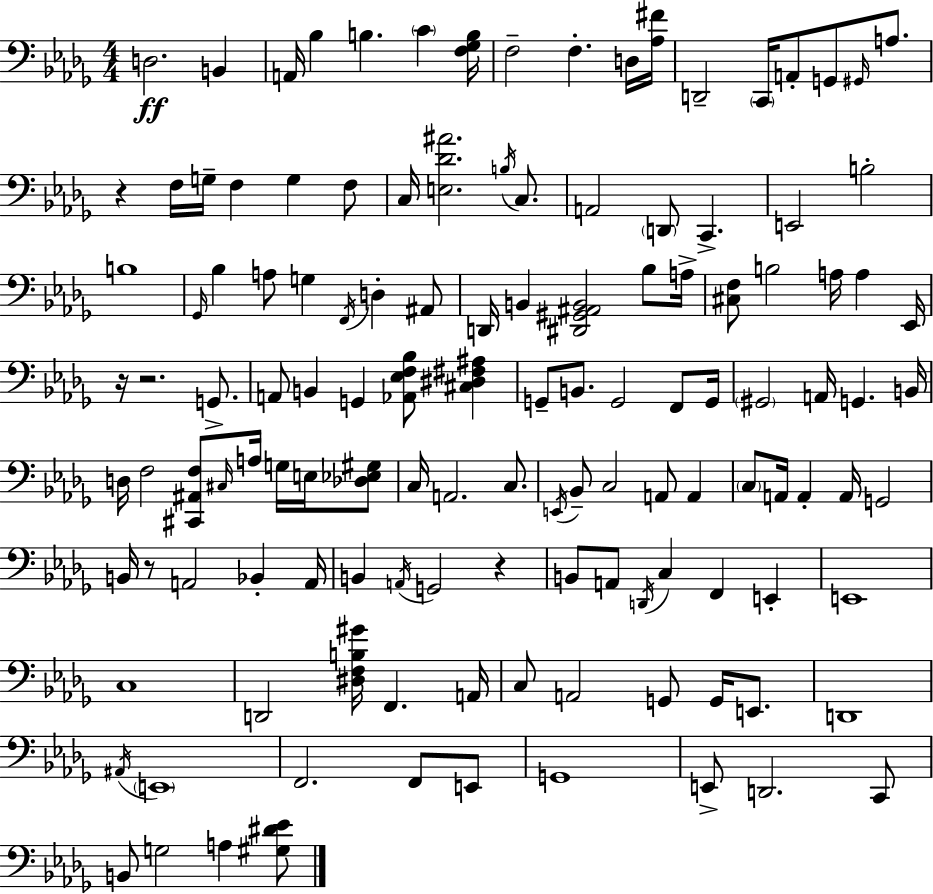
X:1
T:
M:4/4
L:1/8
K:Bbm clef=bass
!ff!=D,6 =B,,2 | =A,,/2 B,2 =B,3 C2 [F,G,=B,]/2 | !tenuto!F,4 .F,3 =D,/2 [A,^F]/2 | !tenuto!=D,,4 C,,/2 .=A,, =G,, {^G,,/2} =A,3/2 |
z2 F,/2 !tenuto!=G,/2 F,2 =G,2 F, | C,/2 [=E,D^A]6 {/=B,/2} C,3/2 | =A,,4 =D,, !accent!C,,3 | =E,,4 .=B,4 |
=B,8 | {G,,/2} B,2 =A, =G,2 {/F,,/2} .=D,2 ^A,, | =D,,/2 =B,,2 [^D,,^G,,^A,,=B,,]4 _B, !accent!=A,/2 | [^C,F,] =B,4 =A,/2 =A,2 E,,/2 |
z/2 z6 !accent!=G,,3/2 | =A,, =B,,2 =G,,2 [_A,,E,F,_B,] [^C,^D,^F,^A,]2 | !tenuto!=G,, =B,,3/2 =G,,4 F,, =G,,/2 | ^G,,4 =A,,/2 =G,,3 =B,,/2 |
=D,/2 F,4 [^C,,^A,,F,] {^C,/2} =A,/2 =G,/2 =E,/2 [_D,_E,^G,] | C,/2 =A,,6 C,3/2 | {/=E,,/2} !tenuto!B,, C,4 =A,, =A,,2 | C, =A,,/2 .=A,,2 =A,,/2 =G,,4 |
=B,,/2 z =A,,4 ._B,,2 =A,,/2 | =B,,2 {/=A,,/2} =G,,4 z2 | =B,, =A,, {/=D,,/2} C,2 F,,2 .=E,,2 | =E,,8 |
C,8 | =D,,4 [^D,F,=B,^G]/2 F,,3 =A,,/2 | C, =A,,4 =G,, =G,,/2 =E,,3/2 | =D,,8 |
{/^A,,/2} =E,,8 | F,,6 F,, =E,, | =G,,8 | !accent!=E,, =D,,6 C,, |
=B,, =G,4 =A,2 [^G,^DE] |]